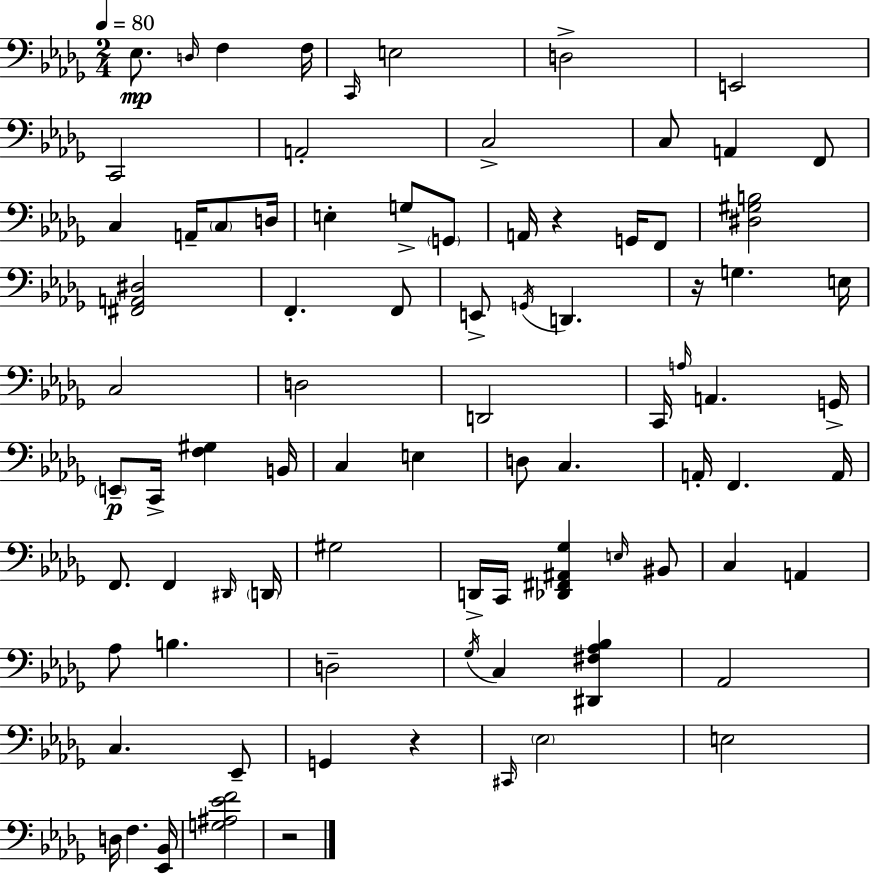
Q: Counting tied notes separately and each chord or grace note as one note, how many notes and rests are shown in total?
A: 84